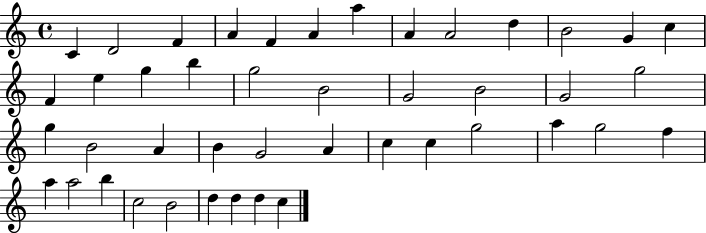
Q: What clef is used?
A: treble